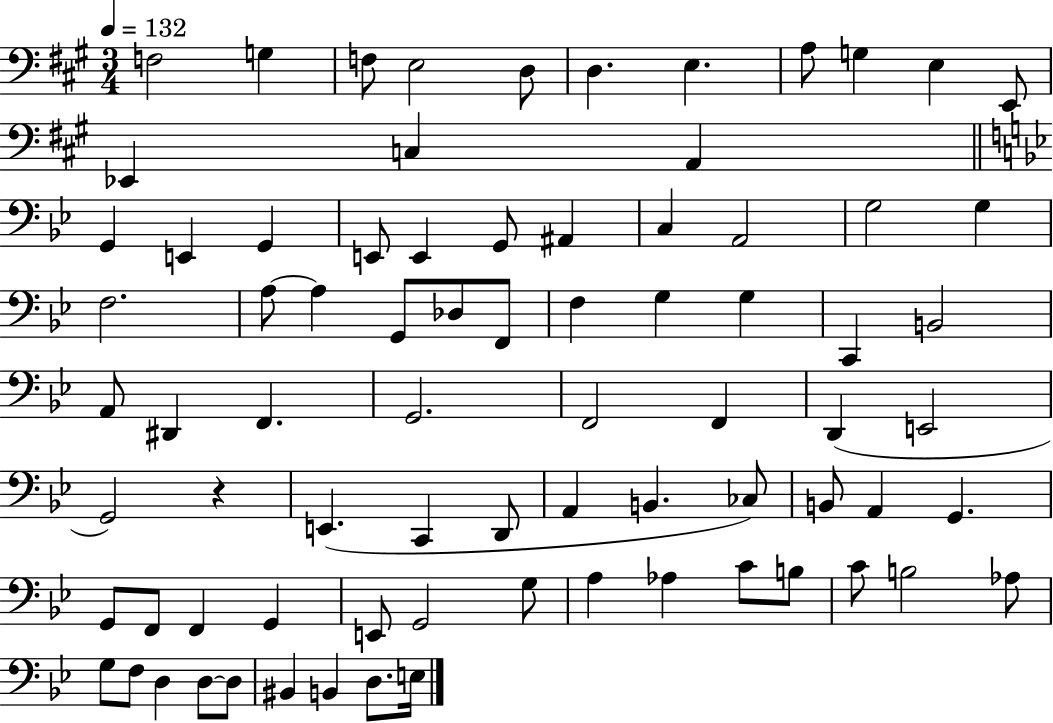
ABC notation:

X:1
T:
M:3/4
L:1/8
Q:1/4=132
K:A clef=bass
=F,4 =G,2 | =F, E,4 D, | D,3 E,3 | A, =G,2 E,2 E,, |
_E,,2 =C,2 A,,2 ||
K:Gm clef=bass
G,,2 =E,,2 G,,2 | =E,, =E,,2 G,, ^A,,2 | C,2 A,,4 | G,4 G,2 |
F,6 | A,- A,2 G,, _D, F,, | F,2 G,2 G,2 | C,,2 =B,,4 |
A,, ^D,,2 F,,3 | G,,6 | F,,4 F,,2 | (D,,2 =E,,4 |
G,,4) z2 | (=E,,3 C,,2 D,, | A,,2 =B,,3 _C,) | =B,, A,,2 G,,3 |
G,, F,, F,,2 G,,2 | =E,, G,,4 G, | A,2 _A,2 C =B, | C =B,4 _A, |
G, F, D,2 D,- D, | ^B,,2 =B,,2 D,3/2 =E,/2 |]